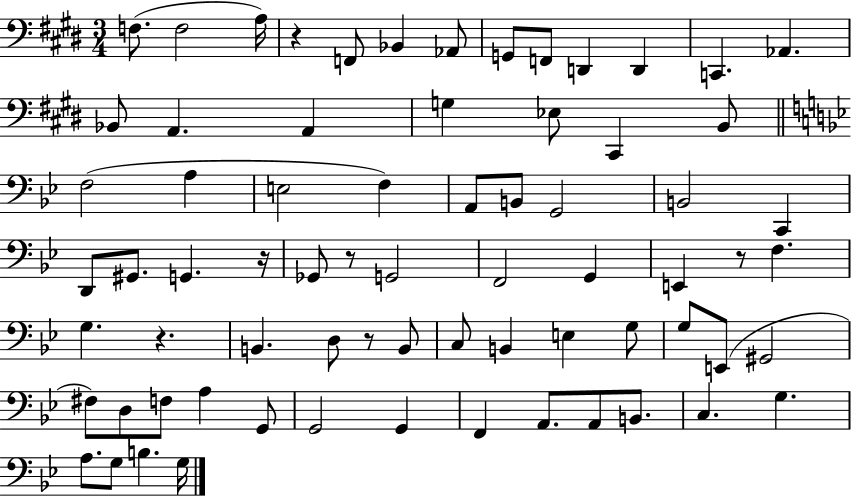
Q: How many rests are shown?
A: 6